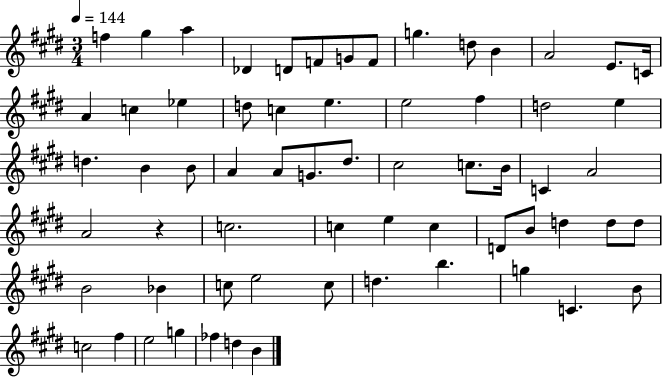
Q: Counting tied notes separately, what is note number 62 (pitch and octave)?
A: D5